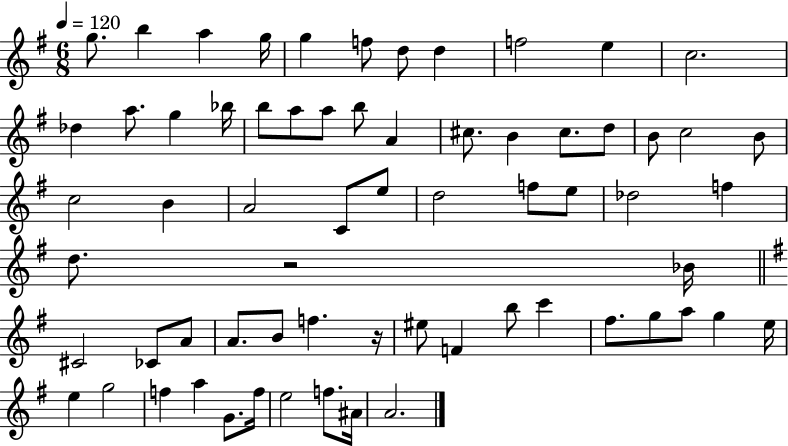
X:1
T:
M:6/8
L:1/8
Q:1/4=120
K:G
g3/2 b2 a2 g/2 | g2 =f d d2 | =f4 e2 | c6 |
_d2 a3/2 g2 _b/2 | b a a b A2 | ^c3/2 B2 ^c3/2 d | B c4 B |
c4 B2 | A4 C e | d4 =f e | _d4 =f2 |
d3/2 z4 _B/2 ||
K:G
^C4 _C A | A3/2 B =f3 z/2 | ^e =F2 b c'2 | f3/2 g a g2 e/2 |
e2 g4 | =f2 a2 G3/2 =f/2 | e4 =f3/2 ^A/2 | A6 |]